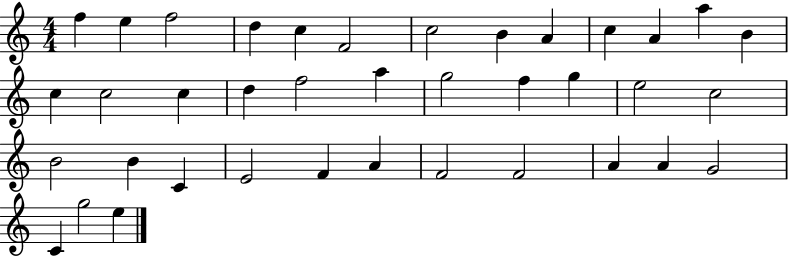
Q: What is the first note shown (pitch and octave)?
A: F5